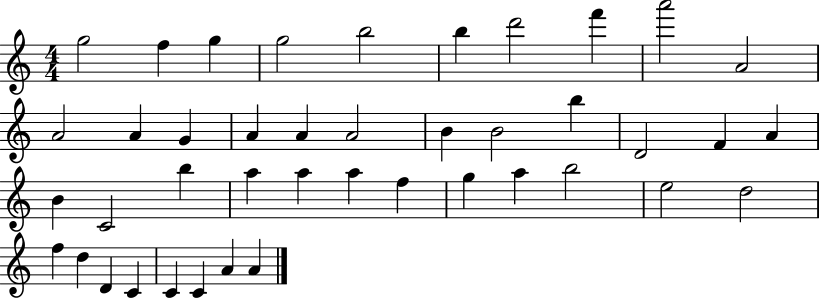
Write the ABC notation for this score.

X:1
T:
M:4/4
L:1/8
K:C
g4 f2 g2 | g4 b4 | b2 d'4 f'2 | a'4 A4 |
A4 A2 G2 | A2 A2 A4 | B2 B4 b2 | D4 F2 A2 |
B2 C4 b2 | a2 a2 a2 f2 | g2 a2 b4 | e4 d4 |
f2 d2 D2 C2 | C2 C2 A2 A2 |]